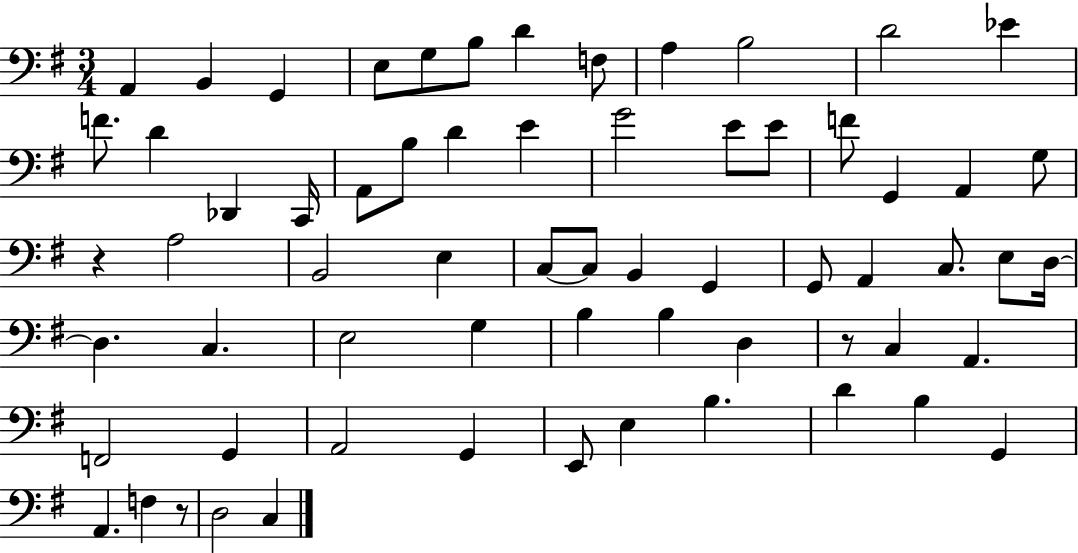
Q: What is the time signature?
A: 3/4